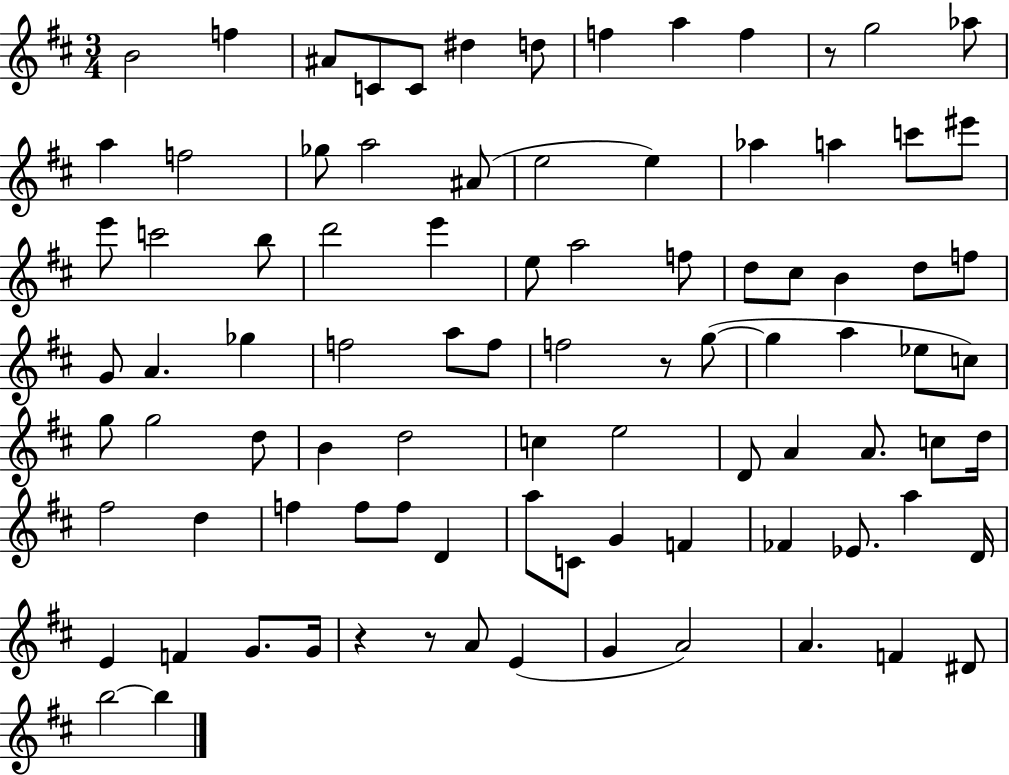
B4/h F5/q A#4/e C4/e C4/e D#5/q D5/e F5/q A5/q F5/q R/e G5/h Ab5/e A5/q F5/h Gb5/e A5/h A#4/e E5/h E5/q Ab5/q A5/q C6/e E#6/e E6/e C6/h B5/e D6/h E6/q E5/e A5/h F5/e D5/e C#5/e B4/q D5/e F5/e G4/e A4/q. Gb5/q F5/h A5/e F5/e F5/h R/e G5/e G5/q A5/q Eb5/e C5/e G5/e G5/h D5/e B4/q D5/h C5/q E5/h D4/e A4/q A4/e. C5/e D5/s F#5/h D5/q F5/q F5/e F5/e D4/q A5/e C4/e G4/q F4/q Fb4/q Eb4/e. A5/q D4/s E4/q F4/q G4/e. G4/s R/q R/e A4/e E4/q G4/q A4/h A4/q. F4/q D#4/e B5/h B5/q